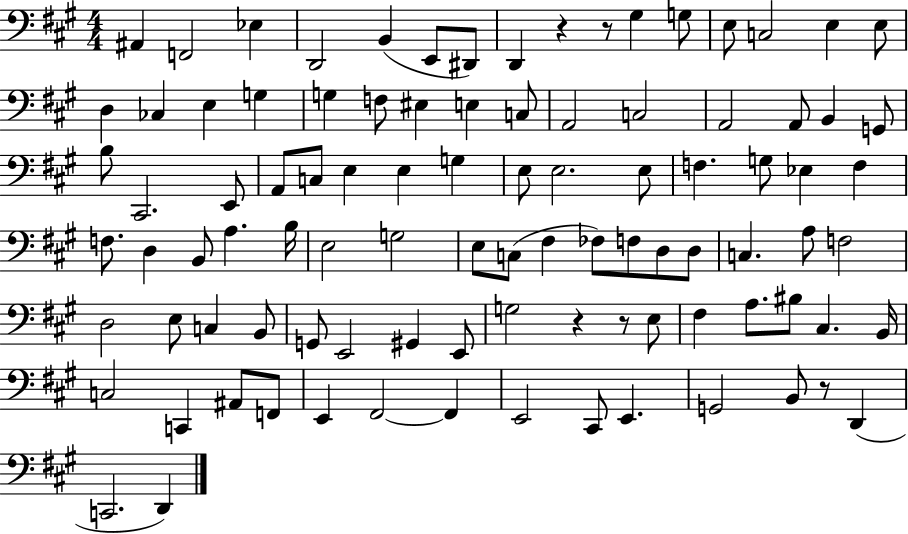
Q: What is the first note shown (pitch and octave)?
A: A#2